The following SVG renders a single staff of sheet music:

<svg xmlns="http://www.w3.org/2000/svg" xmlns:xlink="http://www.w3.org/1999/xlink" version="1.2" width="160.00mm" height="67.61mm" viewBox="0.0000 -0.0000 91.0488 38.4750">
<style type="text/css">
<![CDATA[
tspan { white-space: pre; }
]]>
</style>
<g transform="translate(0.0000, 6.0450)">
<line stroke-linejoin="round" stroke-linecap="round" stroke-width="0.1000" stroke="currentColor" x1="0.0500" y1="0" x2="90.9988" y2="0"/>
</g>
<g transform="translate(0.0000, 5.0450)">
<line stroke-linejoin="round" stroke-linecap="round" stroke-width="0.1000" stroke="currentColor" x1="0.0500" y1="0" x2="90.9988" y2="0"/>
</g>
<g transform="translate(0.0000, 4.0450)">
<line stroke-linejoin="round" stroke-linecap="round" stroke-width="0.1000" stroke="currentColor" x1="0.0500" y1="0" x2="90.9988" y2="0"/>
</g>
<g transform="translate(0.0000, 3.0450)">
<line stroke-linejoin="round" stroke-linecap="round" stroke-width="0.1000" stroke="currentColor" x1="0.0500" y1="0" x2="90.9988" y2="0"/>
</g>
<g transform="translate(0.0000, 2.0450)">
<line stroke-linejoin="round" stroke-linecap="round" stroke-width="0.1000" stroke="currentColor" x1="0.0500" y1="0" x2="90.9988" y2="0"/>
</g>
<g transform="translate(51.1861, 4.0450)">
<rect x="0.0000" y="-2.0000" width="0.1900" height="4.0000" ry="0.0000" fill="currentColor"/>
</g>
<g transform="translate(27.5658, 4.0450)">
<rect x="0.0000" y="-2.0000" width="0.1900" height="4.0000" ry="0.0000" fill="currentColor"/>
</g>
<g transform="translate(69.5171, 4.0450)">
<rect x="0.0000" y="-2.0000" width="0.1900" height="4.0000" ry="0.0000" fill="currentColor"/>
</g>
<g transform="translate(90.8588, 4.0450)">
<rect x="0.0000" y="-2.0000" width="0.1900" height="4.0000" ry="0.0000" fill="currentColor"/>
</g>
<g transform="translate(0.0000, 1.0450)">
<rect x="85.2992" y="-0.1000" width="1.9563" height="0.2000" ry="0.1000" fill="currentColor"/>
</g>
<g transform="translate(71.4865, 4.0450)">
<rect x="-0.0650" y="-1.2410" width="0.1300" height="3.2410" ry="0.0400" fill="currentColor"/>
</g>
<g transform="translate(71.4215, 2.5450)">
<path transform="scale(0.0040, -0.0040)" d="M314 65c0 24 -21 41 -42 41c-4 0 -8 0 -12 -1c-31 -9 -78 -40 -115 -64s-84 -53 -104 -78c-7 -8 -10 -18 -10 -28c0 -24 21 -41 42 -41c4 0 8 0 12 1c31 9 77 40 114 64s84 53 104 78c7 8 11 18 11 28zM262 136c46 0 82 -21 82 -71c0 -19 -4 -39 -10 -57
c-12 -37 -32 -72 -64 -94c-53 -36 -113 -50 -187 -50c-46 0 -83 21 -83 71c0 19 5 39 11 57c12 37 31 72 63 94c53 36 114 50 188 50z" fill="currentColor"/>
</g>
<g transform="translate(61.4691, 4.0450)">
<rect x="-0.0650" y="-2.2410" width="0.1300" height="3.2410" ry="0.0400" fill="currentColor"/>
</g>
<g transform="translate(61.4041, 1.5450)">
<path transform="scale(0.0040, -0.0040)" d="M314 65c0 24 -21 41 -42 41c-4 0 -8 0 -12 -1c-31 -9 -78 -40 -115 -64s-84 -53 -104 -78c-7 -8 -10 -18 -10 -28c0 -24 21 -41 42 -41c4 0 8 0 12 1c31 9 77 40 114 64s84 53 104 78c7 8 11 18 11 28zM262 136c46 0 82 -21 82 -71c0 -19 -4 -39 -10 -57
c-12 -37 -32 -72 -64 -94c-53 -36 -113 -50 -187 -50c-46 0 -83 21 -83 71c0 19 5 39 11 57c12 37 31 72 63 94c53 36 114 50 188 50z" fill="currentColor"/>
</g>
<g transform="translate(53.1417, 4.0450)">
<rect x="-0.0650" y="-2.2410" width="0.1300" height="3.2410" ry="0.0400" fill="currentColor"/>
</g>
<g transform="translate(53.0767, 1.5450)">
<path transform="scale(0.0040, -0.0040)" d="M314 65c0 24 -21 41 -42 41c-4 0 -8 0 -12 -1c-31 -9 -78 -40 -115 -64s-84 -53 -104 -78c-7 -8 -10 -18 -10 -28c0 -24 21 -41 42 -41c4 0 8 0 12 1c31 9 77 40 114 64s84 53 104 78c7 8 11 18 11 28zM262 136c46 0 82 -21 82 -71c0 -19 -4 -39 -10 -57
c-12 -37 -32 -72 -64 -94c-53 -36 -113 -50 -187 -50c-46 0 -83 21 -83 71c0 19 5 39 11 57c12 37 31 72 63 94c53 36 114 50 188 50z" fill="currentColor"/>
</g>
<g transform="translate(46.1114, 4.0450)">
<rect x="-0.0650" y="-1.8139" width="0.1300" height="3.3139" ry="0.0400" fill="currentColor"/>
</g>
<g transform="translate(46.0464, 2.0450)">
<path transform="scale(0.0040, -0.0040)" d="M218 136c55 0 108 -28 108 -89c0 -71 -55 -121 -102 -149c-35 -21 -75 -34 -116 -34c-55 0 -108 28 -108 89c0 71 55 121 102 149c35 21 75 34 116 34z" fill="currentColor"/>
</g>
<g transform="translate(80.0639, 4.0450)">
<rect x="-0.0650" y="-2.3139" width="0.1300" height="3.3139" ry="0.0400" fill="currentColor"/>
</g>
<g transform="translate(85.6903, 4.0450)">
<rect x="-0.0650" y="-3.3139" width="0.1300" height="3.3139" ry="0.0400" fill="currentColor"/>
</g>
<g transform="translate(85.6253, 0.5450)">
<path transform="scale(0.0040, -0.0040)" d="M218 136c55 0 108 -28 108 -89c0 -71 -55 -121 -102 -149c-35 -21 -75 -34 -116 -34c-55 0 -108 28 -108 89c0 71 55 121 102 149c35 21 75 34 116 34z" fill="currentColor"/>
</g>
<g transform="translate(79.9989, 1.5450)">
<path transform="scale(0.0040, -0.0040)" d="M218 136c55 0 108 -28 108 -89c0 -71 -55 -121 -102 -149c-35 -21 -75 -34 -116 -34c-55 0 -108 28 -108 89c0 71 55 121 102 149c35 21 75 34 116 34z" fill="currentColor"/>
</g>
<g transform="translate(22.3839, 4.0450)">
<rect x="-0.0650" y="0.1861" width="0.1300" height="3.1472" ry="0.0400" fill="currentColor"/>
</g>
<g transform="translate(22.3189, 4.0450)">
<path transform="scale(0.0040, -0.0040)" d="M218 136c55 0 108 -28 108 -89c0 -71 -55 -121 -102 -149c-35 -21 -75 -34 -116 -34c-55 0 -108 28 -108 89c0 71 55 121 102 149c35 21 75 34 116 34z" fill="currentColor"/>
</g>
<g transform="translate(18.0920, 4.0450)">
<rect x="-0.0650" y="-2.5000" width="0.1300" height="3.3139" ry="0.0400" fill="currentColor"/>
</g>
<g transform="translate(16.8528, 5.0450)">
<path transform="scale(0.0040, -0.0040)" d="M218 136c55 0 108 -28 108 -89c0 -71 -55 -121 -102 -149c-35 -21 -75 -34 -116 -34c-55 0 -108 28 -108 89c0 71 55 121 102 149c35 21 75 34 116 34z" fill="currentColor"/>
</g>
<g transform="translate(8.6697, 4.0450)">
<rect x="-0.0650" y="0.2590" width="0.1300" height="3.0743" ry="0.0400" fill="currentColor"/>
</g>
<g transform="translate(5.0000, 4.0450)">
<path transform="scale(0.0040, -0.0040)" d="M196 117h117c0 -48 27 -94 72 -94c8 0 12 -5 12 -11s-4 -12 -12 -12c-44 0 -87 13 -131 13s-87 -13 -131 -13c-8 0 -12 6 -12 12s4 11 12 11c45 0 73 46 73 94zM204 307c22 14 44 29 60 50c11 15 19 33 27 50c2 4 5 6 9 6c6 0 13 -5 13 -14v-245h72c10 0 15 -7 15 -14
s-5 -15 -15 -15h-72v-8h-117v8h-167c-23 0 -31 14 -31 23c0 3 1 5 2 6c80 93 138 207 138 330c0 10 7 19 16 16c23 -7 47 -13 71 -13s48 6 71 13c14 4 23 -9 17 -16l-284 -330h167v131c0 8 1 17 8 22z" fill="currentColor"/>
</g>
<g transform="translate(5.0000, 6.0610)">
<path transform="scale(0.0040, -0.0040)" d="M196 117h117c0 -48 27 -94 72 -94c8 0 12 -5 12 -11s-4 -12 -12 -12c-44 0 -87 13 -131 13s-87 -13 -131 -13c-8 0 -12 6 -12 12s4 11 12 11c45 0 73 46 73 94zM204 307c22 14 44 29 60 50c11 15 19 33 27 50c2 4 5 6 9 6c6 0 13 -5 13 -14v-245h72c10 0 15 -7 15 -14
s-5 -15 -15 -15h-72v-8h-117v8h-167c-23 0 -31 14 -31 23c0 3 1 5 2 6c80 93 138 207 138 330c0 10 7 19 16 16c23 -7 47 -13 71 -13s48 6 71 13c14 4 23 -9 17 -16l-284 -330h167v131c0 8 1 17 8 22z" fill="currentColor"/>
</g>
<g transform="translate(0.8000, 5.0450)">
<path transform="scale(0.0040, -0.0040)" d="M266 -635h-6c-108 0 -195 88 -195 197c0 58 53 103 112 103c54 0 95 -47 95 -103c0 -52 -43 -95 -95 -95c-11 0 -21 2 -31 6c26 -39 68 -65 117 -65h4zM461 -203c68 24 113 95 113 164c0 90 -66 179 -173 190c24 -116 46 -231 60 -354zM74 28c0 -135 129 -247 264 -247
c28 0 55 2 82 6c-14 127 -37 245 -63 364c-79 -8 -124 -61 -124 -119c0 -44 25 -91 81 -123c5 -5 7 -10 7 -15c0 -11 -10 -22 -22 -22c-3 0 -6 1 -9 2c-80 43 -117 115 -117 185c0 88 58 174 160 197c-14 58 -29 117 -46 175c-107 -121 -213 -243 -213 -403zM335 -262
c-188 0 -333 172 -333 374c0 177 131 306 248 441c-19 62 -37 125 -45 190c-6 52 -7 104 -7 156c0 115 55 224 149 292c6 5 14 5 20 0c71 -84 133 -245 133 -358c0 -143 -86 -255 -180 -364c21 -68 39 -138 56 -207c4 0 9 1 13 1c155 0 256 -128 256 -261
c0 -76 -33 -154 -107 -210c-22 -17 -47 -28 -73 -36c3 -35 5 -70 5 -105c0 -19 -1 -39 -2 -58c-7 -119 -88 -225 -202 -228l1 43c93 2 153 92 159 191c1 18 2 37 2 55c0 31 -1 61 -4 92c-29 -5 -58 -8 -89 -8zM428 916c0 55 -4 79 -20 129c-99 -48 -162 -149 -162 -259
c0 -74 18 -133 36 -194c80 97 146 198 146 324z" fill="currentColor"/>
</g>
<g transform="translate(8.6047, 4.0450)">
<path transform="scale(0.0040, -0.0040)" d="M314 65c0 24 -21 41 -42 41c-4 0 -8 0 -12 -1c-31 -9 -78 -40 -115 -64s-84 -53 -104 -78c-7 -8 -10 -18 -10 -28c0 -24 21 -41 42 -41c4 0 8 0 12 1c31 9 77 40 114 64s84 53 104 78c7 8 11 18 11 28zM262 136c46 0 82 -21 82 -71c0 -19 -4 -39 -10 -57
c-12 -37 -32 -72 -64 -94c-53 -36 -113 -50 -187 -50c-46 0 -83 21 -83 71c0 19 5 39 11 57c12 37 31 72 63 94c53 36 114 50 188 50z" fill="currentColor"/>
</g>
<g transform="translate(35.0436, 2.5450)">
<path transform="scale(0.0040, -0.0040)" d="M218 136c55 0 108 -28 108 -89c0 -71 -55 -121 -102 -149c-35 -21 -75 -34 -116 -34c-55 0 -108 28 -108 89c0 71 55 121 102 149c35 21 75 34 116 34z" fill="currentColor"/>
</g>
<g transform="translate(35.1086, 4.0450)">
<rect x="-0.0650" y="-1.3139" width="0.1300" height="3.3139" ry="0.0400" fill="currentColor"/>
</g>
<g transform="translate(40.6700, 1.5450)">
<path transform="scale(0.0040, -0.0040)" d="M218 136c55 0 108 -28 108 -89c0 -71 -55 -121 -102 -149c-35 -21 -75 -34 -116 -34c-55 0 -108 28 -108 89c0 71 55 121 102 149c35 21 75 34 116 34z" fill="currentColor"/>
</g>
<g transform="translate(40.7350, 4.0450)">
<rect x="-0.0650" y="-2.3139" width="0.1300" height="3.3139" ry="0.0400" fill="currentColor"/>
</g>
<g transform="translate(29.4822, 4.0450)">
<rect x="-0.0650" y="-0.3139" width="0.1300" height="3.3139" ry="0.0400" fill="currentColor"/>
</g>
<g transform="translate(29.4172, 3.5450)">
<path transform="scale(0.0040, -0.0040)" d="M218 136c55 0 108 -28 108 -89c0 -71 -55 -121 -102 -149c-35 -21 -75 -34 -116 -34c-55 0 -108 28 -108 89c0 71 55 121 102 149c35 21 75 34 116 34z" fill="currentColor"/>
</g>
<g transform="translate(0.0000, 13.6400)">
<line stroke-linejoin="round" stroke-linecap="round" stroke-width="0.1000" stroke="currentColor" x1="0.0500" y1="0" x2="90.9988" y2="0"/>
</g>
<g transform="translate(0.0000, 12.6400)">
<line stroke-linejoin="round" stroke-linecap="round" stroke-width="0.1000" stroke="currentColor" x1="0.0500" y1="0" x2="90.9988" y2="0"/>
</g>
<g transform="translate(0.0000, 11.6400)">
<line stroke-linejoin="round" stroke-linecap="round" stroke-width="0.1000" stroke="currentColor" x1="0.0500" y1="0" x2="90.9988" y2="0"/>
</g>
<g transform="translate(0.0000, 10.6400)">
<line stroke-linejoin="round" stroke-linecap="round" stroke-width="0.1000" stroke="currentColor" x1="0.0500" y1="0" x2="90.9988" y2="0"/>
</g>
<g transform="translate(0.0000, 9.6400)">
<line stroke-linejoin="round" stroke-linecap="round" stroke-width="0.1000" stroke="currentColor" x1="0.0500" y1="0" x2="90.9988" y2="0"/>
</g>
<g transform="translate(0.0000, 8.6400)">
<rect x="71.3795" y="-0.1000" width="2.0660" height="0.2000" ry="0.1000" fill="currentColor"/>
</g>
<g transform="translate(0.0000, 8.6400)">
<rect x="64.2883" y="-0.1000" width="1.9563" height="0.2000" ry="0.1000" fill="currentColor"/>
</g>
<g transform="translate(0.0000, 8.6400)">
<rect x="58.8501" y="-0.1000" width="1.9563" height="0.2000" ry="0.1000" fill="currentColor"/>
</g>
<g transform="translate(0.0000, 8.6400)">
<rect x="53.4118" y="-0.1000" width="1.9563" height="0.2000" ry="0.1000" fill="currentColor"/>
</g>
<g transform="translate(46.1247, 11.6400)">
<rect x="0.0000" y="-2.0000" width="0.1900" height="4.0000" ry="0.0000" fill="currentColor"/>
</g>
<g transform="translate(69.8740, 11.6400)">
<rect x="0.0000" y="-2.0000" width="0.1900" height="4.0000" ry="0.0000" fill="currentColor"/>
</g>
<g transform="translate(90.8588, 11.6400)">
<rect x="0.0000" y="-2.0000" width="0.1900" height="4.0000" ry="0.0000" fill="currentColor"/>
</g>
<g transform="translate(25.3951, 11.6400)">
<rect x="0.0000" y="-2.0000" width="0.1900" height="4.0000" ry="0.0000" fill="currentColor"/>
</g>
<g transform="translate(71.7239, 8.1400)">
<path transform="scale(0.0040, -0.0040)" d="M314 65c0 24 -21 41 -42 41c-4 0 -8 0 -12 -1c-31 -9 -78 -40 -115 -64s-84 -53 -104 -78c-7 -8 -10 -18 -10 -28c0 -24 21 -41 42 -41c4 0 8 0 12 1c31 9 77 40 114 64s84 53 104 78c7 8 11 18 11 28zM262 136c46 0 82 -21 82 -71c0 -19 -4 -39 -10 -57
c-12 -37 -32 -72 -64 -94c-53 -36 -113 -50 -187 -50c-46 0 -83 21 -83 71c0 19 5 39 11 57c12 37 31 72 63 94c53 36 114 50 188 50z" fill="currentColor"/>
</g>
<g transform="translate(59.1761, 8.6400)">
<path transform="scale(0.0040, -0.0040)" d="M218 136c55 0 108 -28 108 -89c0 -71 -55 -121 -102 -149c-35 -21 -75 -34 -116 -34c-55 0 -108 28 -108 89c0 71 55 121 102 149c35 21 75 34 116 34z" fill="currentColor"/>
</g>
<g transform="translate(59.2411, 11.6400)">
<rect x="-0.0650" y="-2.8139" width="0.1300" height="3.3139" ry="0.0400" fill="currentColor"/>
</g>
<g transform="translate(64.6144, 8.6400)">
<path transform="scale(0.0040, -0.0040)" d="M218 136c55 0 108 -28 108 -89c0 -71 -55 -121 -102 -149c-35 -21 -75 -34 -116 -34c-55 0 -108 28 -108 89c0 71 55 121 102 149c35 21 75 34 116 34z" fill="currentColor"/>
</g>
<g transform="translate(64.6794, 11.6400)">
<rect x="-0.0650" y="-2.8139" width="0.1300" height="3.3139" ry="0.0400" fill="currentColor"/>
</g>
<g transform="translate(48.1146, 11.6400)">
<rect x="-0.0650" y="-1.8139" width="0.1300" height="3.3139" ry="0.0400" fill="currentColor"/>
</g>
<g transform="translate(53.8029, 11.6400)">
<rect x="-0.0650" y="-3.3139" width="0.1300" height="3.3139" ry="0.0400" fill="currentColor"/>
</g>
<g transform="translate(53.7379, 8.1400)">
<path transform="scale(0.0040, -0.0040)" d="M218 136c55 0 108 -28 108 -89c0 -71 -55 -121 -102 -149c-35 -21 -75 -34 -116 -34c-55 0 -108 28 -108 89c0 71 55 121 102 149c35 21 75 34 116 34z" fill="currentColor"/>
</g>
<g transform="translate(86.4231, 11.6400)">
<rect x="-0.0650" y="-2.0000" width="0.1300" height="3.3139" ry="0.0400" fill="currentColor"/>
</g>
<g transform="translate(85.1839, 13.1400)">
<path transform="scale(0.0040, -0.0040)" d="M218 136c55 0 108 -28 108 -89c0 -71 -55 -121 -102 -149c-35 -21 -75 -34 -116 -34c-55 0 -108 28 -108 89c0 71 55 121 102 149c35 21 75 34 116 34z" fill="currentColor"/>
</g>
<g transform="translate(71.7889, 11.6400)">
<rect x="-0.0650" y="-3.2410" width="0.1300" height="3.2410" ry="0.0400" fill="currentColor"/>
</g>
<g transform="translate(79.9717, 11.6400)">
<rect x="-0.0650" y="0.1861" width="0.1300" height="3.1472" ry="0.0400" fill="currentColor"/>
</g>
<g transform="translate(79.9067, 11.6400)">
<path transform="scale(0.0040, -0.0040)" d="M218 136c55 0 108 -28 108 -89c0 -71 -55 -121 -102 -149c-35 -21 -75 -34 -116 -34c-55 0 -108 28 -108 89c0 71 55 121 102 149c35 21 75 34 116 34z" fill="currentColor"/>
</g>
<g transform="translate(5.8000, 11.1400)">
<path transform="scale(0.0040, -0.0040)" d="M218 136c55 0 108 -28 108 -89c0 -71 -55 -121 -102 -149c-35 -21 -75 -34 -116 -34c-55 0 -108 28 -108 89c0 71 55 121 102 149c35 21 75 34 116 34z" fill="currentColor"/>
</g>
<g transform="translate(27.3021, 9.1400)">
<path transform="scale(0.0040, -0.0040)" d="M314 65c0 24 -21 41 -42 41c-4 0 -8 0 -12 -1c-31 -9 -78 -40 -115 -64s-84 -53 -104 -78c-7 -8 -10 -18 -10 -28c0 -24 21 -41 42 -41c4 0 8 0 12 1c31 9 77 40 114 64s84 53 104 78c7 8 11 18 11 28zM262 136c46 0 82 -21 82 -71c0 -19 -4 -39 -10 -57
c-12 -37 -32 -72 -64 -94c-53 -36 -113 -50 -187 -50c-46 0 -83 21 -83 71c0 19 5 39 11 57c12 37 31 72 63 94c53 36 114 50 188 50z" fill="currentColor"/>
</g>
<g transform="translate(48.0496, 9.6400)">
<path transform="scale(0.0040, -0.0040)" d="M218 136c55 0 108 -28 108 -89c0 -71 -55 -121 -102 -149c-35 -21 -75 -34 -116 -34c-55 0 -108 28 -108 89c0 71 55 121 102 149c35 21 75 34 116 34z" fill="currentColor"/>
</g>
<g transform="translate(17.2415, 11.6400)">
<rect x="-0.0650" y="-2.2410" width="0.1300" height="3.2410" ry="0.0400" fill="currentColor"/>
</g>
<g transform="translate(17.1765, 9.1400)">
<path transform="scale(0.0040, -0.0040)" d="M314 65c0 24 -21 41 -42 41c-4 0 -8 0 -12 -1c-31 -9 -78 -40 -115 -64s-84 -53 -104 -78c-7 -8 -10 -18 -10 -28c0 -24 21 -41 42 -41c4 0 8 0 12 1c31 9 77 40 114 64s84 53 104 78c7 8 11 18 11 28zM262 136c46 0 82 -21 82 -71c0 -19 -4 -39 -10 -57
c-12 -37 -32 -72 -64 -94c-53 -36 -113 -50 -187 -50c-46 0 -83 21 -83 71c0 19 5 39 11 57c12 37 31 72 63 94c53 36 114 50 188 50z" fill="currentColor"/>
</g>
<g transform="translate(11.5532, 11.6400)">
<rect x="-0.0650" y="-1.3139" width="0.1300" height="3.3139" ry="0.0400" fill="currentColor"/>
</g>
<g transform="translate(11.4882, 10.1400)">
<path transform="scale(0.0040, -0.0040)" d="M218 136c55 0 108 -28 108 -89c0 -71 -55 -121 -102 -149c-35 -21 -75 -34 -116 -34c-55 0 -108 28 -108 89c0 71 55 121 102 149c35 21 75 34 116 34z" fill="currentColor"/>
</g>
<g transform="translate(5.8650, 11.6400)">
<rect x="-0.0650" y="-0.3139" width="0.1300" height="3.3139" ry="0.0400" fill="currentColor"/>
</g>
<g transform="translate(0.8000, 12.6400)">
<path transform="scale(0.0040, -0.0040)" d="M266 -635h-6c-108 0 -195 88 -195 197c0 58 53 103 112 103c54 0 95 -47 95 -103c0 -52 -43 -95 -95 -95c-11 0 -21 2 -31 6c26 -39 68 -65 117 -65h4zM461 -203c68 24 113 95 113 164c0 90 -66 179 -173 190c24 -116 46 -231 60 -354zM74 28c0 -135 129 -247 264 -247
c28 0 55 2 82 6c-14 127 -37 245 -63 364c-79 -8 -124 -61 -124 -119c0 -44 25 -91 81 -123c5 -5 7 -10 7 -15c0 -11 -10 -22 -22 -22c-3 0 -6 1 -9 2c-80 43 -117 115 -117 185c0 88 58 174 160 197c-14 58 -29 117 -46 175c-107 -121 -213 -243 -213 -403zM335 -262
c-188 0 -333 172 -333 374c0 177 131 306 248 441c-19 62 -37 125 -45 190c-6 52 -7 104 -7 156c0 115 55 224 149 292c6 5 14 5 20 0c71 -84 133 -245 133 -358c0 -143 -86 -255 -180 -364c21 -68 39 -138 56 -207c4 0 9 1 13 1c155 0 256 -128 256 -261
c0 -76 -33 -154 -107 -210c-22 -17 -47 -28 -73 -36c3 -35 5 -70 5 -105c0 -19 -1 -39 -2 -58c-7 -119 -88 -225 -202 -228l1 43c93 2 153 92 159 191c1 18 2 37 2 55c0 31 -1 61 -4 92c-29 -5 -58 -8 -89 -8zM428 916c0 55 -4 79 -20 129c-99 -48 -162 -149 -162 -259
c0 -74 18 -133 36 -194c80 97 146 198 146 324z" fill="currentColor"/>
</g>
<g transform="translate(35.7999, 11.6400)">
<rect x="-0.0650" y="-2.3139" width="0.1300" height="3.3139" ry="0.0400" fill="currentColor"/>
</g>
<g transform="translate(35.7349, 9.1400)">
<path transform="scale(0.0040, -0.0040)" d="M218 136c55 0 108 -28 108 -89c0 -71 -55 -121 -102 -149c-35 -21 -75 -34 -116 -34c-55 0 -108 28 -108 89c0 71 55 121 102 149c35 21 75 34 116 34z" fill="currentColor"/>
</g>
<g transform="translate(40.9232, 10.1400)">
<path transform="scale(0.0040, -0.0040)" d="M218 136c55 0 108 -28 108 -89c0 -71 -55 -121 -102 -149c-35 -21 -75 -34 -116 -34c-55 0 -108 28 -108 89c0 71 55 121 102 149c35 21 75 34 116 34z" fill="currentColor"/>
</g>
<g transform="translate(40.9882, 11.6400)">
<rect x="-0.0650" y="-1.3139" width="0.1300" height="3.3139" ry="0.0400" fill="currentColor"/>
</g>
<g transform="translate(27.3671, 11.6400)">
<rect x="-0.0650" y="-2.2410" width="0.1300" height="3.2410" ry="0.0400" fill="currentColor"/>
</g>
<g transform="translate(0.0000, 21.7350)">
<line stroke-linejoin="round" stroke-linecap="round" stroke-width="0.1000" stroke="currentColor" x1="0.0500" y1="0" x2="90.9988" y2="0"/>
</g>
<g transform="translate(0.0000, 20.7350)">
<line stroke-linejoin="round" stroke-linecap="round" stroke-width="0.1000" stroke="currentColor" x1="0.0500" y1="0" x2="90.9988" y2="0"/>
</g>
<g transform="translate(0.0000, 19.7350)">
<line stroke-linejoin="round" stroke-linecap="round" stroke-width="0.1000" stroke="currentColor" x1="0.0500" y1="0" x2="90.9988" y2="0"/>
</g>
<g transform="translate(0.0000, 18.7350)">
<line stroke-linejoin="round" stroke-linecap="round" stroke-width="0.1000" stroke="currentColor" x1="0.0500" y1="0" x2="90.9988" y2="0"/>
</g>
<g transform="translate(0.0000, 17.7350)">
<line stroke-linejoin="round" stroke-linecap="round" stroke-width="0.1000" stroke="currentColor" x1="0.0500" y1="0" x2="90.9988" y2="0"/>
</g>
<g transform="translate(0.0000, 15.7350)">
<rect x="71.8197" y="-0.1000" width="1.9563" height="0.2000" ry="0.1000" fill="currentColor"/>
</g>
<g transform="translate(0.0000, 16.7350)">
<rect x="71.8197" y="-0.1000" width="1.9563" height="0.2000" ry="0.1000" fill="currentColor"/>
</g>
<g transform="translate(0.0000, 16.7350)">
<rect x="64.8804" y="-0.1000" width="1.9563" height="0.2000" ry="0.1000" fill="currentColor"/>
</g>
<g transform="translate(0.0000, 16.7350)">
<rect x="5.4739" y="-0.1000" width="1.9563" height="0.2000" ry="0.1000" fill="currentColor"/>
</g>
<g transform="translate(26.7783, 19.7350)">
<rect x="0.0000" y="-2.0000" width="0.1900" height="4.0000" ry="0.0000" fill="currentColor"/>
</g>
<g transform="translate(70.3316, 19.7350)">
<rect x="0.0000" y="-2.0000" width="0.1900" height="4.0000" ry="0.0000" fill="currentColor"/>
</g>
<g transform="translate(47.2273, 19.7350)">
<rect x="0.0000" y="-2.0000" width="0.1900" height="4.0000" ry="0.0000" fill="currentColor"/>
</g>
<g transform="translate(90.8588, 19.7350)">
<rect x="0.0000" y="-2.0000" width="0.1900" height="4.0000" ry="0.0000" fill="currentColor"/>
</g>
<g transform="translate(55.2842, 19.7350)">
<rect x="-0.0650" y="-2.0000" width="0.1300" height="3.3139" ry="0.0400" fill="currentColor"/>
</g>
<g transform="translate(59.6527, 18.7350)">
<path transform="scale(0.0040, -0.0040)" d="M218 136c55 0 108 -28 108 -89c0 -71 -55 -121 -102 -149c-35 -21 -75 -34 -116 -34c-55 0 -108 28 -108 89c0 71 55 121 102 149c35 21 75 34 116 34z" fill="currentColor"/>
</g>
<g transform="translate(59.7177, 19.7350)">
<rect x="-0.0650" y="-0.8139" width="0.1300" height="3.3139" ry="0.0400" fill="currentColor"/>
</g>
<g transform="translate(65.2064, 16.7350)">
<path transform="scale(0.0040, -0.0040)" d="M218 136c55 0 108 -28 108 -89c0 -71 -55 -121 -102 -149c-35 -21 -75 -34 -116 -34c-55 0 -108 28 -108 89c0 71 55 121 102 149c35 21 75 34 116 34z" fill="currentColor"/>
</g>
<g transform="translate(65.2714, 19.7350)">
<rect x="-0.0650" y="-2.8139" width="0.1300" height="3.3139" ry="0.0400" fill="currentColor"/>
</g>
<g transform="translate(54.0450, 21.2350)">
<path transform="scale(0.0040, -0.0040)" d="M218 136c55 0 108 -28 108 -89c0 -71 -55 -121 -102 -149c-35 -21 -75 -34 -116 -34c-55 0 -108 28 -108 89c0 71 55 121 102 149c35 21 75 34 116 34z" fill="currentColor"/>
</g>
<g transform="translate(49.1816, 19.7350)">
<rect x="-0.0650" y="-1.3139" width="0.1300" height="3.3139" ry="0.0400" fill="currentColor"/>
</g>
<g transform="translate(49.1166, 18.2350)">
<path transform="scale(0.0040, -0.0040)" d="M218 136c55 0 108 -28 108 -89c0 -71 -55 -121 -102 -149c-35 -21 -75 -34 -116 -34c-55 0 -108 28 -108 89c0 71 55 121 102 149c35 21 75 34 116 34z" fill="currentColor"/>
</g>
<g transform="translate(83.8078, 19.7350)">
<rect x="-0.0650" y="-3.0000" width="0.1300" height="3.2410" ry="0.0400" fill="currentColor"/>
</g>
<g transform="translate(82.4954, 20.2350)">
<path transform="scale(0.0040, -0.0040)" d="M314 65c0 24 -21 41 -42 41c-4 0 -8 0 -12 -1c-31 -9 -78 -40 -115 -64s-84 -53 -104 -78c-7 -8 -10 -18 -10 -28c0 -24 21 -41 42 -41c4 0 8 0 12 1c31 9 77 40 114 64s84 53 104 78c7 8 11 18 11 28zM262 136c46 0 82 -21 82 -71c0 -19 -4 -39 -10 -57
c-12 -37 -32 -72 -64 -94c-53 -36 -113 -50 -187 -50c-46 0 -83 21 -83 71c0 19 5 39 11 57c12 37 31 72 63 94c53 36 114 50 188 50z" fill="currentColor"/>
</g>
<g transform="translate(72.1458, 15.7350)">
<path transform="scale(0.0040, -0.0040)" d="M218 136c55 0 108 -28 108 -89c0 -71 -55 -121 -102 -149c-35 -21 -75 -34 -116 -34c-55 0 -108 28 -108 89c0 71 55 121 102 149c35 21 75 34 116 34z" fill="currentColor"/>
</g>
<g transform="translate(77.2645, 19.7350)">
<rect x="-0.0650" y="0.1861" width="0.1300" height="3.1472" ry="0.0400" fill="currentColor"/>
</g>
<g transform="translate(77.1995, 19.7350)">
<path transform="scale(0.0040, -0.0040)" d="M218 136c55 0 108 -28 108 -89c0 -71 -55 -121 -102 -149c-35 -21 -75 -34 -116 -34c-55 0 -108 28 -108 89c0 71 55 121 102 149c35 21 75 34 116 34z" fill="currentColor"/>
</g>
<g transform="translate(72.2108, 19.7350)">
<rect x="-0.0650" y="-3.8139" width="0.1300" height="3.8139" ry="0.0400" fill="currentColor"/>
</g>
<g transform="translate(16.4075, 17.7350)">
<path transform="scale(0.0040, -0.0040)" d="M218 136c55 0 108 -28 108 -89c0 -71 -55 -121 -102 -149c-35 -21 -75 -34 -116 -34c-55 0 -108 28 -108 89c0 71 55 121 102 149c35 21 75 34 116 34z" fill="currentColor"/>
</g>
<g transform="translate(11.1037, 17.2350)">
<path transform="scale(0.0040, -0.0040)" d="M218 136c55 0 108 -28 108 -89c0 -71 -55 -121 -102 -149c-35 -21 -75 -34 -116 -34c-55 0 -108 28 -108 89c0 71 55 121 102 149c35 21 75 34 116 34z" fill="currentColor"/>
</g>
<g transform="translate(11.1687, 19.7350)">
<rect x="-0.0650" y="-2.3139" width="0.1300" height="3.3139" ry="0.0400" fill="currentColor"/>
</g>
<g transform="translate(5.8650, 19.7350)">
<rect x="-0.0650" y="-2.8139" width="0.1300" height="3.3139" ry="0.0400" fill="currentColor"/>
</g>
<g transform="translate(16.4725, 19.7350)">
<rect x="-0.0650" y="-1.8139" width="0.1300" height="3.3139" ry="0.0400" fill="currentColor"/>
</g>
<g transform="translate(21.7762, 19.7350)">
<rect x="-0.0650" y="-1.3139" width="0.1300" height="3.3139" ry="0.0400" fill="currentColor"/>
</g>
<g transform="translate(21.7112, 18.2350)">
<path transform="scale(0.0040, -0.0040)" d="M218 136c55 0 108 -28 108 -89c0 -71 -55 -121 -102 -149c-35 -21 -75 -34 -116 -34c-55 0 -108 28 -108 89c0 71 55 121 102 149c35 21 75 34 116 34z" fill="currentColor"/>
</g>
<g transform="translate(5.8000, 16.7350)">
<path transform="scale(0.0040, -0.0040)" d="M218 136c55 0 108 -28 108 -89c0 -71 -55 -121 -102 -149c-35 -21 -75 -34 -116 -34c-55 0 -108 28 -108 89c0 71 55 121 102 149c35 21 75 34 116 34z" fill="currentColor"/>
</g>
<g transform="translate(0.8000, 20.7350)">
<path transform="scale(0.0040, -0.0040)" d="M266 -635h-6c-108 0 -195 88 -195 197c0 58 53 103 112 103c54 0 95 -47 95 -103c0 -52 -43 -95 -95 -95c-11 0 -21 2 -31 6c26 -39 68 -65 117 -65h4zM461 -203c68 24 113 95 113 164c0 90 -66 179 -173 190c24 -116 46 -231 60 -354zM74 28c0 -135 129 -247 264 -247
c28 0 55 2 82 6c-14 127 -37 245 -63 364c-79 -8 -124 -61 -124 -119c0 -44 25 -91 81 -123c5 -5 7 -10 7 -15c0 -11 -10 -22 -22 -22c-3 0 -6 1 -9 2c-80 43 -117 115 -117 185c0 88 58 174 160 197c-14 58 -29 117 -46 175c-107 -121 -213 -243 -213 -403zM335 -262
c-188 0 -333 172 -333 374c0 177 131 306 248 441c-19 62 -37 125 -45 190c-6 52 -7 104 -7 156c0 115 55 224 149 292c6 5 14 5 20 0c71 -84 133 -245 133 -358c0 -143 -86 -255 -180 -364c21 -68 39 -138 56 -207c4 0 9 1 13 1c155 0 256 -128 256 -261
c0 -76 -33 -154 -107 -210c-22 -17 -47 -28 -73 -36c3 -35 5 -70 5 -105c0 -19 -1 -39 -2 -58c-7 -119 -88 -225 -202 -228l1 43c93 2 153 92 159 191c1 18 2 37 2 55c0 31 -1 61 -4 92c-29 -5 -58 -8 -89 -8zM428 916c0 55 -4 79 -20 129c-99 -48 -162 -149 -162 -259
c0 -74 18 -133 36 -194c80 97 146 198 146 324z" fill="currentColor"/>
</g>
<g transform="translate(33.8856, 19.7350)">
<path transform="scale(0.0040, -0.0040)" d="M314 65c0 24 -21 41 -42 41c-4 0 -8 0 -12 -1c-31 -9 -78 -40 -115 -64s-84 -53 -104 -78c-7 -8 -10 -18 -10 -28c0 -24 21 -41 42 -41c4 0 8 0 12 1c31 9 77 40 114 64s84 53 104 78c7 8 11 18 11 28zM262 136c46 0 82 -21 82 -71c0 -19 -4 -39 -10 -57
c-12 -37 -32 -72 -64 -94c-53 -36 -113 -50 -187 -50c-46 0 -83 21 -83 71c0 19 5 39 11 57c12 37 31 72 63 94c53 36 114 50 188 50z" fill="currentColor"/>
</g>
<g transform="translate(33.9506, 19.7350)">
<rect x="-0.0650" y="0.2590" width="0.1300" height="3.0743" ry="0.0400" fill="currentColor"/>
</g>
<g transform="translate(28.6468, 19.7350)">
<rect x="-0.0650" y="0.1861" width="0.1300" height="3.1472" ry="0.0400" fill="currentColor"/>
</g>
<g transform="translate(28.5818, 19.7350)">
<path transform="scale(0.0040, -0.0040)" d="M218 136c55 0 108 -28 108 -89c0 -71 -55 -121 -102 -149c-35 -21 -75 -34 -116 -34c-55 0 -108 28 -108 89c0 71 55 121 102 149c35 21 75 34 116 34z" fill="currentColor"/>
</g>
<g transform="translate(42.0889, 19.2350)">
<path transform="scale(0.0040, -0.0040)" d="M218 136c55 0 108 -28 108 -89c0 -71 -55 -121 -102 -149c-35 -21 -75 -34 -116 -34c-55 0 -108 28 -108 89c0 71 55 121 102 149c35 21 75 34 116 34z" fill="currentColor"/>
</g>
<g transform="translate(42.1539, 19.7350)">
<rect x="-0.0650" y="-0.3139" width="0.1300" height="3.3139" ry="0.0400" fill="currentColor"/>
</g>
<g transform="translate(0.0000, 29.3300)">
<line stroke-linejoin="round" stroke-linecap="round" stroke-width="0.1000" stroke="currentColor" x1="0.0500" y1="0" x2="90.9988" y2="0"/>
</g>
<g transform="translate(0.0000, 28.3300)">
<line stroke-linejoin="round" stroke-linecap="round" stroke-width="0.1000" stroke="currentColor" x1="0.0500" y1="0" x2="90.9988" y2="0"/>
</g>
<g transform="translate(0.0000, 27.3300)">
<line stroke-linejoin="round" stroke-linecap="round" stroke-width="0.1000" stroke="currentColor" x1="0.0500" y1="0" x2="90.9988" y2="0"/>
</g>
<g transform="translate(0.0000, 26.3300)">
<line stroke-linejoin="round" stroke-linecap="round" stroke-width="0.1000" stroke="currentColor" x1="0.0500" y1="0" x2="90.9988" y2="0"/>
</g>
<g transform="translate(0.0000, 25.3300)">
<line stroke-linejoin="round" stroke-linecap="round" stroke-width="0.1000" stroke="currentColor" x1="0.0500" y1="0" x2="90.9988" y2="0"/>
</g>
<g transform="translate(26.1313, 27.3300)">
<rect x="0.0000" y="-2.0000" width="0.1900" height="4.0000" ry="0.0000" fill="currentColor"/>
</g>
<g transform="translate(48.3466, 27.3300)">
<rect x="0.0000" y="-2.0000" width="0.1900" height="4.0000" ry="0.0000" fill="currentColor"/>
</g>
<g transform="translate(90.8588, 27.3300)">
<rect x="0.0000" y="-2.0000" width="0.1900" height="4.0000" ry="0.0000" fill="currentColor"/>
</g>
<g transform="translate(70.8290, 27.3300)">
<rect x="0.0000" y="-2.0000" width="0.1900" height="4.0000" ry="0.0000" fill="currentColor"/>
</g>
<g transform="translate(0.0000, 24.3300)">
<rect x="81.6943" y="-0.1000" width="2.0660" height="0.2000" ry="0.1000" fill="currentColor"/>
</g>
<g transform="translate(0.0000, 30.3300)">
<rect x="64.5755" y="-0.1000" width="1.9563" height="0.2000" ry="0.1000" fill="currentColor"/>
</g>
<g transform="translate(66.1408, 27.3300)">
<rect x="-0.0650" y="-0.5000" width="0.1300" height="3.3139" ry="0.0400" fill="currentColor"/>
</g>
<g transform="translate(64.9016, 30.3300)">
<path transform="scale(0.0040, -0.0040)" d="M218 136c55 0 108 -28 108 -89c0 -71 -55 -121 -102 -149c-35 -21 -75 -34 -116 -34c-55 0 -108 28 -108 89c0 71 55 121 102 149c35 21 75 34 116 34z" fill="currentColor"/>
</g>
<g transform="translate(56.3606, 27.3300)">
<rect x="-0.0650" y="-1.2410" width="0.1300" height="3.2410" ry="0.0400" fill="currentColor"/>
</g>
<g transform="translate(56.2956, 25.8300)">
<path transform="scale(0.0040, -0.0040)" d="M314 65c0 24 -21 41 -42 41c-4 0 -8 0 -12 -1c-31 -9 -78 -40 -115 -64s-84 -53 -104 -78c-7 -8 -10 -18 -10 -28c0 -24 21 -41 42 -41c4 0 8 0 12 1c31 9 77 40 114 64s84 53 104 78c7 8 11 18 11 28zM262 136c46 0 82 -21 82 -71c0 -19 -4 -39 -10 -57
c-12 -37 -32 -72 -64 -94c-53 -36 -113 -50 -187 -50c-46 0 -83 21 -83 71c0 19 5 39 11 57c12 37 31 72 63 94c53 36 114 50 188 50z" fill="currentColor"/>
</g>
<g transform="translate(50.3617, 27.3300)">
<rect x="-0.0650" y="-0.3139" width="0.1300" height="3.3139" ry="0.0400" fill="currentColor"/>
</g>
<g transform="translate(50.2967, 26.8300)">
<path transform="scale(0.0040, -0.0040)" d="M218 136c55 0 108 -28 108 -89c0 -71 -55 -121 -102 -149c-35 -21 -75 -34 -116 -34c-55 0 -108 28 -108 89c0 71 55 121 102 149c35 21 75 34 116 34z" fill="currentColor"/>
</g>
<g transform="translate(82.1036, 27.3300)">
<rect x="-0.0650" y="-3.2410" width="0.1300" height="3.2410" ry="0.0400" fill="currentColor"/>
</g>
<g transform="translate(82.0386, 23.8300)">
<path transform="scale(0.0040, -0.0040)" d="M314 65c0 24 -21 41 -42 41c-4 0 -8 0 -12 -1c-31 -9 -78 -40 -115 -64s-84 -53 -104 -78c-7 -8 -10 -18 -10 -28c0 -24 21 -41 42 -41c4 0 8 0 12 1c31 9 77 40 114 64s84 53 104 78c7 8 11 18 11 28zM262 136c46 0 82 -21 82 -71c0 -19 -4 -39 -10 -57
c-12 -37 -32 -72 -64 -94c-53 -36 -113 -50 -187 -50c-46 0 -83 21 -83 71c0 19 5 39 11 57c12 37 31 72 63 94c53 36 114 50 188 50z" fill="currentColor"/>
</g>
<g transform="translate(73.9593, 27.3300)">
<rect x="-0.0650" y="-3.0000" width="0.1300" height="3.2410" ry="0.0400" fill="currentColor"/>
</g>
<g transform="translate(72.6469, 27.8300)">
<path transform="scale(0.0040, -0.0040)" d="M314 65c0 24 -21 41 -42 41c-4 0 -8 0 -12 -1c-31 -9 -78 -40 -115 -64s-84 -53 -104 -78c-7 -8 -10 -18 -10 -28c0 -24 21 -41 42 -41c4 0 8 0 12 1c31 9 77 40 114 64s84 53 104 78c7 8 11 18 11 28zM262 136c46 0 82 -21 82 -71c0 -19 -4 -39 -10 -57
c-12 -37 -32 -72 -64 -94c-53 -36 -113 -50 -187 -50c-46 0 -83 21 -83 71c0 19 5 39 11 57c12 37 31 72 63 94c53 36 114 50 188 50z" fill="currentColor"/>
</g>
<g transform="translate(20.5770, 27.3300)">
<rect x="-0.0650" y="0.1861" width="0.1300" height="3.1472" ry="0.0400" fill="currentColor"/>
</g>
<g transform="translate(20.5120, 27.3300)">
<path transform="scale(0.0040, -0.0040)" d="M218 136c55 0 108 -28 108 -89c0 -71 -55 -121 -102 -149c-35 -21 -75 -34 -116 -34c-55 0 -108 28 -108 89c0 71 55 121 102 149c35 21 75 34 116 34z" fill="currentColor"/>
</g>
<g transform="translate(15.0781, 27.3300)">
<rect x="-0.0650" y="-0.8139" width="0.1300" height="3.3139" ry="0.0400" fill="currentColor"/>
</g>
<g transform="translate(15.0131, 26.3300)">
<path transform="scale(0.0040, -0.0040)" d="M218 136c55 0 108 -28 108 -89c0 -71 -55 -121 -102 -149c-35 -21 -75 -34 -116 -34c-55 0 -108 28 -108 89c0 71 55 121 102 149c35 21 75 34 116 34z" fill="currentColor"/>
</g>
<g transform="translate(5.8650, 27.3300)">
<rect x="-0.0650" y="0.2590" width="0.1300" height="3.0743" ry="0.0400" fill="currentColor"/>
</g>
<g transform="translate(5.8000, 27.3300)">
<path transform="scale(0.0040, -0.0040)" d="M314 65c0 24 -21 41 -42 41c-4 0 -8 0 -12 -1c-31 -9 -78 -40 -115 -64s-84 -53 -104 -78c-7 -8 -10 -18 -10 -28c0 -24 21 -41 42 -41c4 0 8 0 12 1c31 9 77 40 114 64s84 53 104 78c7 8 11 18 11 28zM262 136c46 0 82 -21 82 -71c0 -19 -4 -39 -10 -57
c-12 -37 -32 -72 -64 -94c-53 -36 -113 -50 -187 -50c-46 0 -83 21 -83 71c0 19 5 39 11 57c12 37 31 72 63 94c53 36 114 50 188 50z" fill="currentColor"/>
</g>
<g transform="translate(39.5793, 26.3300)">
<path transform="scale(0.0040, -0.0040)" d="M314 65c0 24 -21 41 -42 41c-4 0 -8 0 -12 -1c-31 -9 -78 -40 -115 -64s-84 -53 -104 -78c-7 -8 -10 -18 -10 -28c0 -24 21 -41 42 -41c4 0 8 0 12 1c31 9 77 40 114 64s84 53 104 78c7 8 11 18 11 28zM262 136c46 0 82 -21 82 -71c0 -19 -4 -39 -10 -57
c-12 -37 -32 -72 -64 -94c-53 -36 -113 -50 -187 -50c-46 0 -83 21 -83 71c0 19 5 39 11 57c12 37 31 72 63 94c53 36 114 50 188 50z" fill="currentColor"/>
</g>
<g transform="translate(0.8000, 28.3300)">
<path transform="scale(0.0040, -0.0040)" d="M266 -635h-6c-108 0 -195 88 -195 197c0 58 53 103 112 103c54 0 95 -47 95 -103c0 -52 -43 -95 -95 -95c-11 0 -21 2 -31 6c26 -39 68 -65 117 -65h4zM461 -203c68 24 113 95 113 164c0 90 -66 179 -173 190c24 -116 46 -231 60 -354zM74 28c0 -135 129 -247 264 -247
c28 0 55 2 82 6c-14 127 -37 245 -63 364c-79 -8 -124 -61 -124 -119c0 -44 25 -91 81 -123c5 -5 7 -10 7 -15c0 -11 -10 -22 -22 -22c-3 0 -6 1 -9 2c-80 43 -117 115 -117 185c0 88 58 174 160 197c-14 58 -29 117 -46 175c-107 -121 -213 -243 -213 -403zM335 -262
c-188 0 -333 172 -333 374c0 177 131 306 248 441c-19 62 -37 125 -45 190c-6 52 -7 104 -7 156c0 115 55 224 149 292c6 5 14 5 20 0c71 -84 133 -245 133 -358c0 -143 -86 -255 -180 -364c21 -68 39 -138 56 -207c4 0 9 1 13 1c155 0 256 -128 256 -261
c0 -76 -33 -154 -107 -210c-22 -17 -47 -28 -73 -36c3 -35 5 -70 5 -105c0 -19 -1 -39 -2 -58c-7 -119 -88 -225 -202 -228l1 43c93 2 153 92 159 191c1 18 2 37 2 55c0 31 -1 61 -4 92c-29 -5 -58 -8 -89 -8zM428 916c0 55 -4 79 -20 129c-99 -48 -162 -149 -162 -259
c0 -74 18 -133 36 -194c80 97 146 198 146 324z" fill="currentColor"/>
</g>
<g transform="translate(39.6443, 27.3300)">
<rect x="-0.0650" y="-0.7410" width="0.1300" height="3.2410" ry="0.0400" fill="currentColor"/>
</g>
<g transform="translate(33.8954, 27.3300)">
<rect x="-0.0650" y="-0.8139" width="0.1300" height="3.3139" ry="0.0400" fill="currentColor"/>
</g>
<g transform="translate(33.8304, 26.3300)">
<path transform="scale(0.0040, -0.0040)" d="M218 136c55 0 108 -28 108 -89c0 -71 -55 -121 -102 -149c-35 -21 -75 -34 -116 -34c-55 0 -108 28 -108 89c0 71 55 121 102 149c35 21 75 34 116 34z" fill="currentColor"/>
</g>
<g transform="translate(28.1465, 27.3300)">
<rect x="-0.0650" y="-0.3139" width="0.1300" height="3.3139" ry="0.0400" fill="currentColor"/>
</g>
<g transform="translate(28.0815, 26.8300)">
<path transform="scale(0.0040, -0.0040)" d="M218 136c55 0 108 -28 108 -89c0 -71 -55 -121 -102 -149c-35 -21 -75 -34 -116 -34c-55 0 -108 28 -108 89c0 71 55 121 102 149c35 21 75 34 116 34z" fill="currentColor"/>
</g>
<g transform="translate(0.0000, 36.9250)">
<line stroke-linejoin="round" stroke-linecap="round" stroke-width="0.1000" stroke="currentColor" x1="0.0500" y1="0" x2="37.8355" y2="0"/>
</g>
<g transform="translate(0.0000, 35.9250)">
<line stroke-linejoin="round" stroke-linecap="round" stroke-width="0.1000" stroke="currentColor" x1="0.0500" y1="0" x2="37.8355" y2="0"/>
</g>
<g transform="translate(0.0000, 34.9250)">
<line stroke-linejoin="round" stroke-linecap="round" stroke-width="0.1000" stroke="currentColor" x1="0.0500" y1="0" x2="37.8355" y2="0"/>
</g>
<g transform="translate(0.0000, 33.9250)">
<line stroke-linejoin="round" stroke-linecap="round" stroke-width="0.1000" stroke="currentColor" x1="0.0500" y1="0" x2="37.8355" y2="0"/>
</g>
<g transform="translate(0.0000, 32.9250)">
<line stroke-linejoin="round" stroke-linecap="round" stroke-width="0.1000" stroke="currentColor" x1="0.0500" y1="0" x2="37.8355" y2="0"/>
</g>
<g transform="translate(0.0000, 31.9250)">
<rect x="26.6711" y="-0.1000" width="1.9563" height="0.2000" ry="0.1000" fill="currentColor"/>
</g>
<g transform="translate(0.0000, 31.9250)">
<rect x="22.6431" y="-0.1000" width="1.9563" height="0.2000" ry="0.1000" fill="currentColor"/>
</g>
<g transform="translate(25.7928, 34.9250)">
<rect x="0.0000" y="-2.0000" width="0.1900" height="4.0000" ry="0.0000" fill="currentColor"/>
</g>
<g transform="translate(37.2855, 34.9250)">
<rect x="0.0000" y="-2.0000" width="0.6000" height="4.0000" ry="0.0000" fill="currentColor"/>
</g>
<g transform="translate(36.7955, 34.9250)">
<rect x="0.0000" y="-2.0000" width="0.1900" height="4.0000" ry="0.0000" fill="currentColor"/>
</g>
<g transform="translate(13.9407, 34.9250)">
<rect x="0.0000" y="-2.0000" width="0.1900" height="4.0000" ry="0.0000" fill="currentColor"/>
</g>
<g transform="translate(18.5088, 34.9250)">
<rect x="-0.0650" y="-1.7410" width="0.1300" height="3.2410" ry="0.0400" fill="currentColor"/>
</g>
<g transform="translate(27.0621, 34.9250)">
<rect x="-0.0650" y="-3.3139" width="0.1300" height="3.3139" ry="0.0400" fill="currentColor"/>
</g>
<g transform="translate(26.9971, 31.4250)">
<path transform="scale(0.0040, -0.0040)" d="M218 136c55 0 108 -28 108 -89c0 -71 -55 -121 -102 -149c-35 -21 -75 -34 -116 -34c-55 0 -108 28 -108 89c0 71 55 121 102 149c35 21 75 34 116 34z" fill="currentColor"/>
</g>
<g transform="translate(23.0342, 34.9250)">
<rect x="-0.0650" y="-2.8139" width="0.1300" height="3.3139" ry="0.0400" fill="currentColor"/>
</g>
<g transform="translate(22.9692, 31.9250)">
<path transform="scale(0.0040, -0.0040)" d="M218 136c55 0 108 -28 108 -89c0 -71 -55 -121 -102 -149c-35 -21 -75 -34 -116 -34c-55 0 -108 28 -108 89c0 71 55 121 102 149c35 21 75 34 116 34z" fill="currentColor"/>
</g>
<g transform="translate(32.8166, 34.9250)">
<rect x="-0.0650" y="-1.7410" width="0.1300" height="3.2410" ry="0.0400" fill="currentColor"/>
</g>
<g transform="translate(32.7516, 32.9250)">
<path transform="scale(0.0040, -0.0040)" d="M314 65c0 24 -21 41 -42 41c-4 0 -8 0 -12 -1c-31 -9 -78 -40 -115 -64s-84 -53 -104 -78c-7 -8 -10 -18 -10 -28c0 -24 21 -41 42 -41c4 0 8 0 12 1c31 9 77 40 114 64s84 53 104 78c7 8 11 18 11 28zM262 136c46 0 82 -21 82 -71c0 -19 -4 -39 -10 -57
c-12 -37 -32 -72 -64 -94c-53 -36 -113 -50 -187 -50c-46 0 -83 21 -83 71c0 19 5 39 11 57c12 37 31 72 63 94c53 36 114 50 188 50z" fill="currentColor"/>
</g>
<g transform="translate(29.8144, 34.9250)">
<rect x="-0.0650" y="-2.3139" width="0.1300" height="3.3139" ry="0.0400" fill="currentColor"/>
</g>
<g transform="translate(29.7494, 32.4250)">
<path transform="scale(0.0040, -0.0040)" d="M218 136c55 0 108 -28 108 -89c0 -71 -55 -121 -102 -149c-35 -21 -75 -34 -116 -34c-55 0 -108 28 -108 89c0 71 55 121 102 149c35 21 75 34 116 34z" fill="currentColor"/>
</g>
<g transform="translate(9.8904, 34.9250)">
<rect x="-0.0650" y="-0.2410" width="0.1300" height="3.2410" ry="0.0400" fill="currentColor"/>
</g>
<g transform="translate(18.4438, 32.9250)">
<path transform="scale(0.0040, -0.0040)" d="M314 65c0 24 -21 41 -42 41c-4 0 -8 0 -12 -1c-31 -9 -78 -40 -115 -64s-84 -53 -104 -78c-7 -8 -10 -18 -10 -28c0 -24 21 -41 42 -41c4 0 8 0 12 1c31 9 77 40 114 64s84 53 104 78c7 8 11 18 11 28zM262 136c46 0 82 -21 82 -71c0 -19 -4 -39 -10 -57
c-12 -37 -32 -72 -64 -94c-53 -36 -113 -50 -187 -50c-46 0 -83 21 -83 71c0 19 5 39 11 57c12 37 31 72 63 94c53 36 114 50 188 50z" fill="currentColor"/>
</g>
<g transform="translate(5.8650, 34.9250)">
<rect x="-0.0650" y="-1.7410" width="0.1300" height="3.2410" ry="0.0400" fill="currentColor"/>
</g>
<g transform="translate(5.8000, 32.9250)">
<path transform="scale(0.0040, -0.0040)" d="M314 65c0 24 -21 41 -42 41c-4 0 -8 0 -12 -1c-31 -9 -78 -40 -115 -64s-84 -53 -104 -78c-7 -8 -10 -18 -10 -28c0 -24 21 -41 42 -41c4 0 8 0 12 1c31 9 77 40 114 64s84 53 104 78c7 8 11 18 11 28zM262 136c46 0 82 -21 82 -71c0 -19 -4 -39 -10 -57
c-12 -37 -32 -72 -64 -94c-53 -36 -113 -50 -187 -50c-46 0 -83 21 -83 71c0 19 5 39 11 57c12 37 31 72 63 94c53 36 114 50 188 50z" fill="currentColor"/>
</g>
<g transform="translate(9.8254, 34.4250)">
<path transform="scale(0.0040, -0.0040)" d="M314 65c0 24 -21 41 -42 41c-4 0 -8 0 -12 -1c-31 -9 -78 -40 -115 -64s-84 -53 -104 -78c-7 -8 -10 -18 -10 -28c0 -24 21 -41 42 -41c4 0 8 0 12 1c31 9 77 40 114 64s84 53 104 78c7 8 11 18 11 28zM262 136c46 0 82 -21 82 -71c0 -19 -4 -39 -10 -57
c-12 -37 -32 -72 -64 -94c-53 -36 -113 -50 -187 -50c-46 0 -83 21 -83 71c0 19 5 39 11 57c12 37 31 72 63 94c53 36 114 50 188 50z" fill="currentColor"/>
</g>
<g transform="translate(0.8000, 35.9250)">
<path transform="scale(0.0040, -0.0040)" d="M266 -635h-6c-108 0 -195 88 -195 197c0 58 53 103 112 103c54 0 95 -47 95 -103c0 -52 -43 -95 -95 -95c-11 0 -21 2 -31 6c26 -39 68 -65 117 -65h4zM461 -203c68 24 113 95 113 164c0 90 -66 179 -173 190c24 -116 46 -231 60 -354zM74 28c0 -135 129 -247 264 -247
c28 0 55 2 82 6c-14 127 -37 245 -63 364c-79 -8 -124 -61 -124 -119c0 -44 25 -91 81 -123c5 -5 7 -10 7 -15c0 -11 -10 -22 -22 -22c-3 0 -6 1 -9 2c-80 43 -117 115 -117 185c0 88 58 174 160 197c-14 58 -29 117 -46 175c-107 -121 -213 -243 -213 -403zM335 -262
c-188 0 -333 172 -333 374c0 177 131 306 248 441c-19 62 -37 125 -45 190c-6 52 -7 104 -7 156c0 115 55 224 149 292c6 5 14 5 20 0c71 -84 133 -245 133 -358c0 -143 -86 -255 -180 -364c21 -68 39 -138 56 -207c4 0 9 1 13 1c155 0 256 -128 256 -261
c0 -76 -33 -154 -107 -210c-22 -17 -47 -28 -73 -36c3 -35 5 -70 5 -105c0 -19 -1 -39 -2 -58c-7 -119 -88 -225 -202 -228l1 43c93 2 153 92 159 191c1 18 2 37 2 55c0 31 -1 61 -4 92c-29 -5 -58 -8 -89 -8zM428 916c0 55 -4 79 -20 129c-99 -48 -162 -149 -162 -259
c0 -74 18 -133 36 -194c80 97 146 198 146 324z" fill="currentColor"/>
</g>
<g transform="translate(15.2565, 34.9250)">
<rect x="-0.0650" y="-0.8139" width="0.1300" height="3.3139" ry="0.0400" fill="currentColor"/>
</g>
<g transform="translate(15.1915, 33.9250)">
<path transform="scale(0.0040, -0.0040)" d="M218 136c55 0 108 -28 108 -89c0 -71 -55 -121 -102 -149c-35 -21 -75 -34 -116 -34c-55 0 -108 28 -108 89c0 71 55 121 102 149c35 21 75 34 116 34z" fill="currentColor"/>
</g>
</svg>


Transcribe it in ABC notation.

X:1
T:
M:4/4
L:1/8
K:C
B4 G2 B2 | c2 e2 g2 f2 | g4 g4 | e4 g2 b2 |
c2 e2 g4 | g4 g2 e2 | f2 b2 a2 a2 | b4 B2 F2 |
a2 g2 f2 e2 | B2 B4 c2 | e2 F2 d2 a2 | c'2 B2 A4 |
B4 d2 B2 | c2 d2 d4 | c2 e4 C2 | A4 b4 |
f4 c4 | d2 f4 a2 | b2 g2 f4 |]